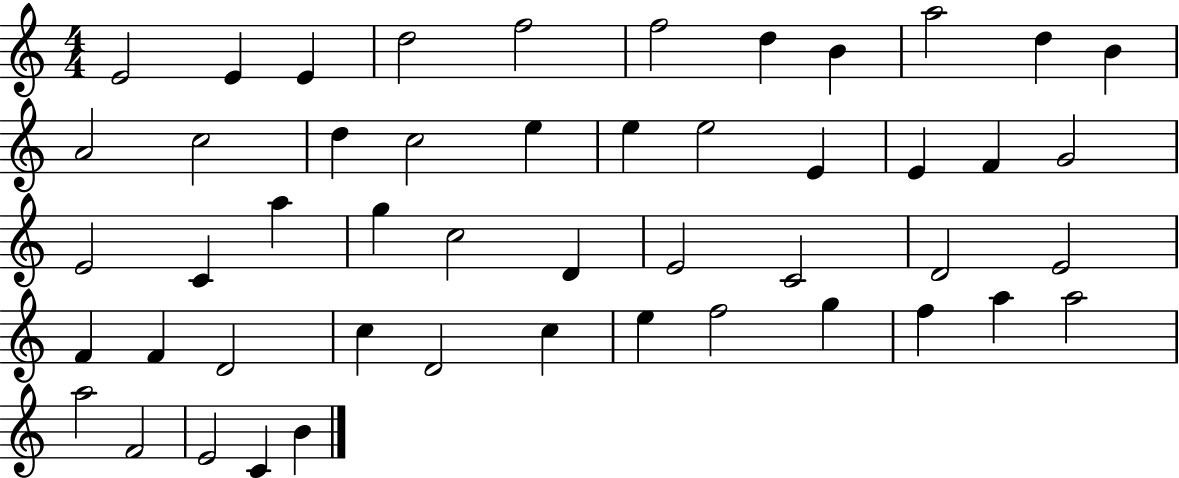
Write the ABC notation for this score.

X:1
T:
M:4/4
L:1/8
K:C
E4 E2 E2 | d4 f4 | f4 d2 B2 | a4 d2 B2 |
A4 c4 | d2 c4 e2 | e2 e4 E2 | E2 F2 G4 |
E4 C2 a2 | g2 c4 D2 | E4 C4 | D4 E4 |
F2 F2 D4 | c2 D4 c2 | e2 f4 g2 | f2 a2 a4 |
a4 F4 | E4 C2 B2 |]